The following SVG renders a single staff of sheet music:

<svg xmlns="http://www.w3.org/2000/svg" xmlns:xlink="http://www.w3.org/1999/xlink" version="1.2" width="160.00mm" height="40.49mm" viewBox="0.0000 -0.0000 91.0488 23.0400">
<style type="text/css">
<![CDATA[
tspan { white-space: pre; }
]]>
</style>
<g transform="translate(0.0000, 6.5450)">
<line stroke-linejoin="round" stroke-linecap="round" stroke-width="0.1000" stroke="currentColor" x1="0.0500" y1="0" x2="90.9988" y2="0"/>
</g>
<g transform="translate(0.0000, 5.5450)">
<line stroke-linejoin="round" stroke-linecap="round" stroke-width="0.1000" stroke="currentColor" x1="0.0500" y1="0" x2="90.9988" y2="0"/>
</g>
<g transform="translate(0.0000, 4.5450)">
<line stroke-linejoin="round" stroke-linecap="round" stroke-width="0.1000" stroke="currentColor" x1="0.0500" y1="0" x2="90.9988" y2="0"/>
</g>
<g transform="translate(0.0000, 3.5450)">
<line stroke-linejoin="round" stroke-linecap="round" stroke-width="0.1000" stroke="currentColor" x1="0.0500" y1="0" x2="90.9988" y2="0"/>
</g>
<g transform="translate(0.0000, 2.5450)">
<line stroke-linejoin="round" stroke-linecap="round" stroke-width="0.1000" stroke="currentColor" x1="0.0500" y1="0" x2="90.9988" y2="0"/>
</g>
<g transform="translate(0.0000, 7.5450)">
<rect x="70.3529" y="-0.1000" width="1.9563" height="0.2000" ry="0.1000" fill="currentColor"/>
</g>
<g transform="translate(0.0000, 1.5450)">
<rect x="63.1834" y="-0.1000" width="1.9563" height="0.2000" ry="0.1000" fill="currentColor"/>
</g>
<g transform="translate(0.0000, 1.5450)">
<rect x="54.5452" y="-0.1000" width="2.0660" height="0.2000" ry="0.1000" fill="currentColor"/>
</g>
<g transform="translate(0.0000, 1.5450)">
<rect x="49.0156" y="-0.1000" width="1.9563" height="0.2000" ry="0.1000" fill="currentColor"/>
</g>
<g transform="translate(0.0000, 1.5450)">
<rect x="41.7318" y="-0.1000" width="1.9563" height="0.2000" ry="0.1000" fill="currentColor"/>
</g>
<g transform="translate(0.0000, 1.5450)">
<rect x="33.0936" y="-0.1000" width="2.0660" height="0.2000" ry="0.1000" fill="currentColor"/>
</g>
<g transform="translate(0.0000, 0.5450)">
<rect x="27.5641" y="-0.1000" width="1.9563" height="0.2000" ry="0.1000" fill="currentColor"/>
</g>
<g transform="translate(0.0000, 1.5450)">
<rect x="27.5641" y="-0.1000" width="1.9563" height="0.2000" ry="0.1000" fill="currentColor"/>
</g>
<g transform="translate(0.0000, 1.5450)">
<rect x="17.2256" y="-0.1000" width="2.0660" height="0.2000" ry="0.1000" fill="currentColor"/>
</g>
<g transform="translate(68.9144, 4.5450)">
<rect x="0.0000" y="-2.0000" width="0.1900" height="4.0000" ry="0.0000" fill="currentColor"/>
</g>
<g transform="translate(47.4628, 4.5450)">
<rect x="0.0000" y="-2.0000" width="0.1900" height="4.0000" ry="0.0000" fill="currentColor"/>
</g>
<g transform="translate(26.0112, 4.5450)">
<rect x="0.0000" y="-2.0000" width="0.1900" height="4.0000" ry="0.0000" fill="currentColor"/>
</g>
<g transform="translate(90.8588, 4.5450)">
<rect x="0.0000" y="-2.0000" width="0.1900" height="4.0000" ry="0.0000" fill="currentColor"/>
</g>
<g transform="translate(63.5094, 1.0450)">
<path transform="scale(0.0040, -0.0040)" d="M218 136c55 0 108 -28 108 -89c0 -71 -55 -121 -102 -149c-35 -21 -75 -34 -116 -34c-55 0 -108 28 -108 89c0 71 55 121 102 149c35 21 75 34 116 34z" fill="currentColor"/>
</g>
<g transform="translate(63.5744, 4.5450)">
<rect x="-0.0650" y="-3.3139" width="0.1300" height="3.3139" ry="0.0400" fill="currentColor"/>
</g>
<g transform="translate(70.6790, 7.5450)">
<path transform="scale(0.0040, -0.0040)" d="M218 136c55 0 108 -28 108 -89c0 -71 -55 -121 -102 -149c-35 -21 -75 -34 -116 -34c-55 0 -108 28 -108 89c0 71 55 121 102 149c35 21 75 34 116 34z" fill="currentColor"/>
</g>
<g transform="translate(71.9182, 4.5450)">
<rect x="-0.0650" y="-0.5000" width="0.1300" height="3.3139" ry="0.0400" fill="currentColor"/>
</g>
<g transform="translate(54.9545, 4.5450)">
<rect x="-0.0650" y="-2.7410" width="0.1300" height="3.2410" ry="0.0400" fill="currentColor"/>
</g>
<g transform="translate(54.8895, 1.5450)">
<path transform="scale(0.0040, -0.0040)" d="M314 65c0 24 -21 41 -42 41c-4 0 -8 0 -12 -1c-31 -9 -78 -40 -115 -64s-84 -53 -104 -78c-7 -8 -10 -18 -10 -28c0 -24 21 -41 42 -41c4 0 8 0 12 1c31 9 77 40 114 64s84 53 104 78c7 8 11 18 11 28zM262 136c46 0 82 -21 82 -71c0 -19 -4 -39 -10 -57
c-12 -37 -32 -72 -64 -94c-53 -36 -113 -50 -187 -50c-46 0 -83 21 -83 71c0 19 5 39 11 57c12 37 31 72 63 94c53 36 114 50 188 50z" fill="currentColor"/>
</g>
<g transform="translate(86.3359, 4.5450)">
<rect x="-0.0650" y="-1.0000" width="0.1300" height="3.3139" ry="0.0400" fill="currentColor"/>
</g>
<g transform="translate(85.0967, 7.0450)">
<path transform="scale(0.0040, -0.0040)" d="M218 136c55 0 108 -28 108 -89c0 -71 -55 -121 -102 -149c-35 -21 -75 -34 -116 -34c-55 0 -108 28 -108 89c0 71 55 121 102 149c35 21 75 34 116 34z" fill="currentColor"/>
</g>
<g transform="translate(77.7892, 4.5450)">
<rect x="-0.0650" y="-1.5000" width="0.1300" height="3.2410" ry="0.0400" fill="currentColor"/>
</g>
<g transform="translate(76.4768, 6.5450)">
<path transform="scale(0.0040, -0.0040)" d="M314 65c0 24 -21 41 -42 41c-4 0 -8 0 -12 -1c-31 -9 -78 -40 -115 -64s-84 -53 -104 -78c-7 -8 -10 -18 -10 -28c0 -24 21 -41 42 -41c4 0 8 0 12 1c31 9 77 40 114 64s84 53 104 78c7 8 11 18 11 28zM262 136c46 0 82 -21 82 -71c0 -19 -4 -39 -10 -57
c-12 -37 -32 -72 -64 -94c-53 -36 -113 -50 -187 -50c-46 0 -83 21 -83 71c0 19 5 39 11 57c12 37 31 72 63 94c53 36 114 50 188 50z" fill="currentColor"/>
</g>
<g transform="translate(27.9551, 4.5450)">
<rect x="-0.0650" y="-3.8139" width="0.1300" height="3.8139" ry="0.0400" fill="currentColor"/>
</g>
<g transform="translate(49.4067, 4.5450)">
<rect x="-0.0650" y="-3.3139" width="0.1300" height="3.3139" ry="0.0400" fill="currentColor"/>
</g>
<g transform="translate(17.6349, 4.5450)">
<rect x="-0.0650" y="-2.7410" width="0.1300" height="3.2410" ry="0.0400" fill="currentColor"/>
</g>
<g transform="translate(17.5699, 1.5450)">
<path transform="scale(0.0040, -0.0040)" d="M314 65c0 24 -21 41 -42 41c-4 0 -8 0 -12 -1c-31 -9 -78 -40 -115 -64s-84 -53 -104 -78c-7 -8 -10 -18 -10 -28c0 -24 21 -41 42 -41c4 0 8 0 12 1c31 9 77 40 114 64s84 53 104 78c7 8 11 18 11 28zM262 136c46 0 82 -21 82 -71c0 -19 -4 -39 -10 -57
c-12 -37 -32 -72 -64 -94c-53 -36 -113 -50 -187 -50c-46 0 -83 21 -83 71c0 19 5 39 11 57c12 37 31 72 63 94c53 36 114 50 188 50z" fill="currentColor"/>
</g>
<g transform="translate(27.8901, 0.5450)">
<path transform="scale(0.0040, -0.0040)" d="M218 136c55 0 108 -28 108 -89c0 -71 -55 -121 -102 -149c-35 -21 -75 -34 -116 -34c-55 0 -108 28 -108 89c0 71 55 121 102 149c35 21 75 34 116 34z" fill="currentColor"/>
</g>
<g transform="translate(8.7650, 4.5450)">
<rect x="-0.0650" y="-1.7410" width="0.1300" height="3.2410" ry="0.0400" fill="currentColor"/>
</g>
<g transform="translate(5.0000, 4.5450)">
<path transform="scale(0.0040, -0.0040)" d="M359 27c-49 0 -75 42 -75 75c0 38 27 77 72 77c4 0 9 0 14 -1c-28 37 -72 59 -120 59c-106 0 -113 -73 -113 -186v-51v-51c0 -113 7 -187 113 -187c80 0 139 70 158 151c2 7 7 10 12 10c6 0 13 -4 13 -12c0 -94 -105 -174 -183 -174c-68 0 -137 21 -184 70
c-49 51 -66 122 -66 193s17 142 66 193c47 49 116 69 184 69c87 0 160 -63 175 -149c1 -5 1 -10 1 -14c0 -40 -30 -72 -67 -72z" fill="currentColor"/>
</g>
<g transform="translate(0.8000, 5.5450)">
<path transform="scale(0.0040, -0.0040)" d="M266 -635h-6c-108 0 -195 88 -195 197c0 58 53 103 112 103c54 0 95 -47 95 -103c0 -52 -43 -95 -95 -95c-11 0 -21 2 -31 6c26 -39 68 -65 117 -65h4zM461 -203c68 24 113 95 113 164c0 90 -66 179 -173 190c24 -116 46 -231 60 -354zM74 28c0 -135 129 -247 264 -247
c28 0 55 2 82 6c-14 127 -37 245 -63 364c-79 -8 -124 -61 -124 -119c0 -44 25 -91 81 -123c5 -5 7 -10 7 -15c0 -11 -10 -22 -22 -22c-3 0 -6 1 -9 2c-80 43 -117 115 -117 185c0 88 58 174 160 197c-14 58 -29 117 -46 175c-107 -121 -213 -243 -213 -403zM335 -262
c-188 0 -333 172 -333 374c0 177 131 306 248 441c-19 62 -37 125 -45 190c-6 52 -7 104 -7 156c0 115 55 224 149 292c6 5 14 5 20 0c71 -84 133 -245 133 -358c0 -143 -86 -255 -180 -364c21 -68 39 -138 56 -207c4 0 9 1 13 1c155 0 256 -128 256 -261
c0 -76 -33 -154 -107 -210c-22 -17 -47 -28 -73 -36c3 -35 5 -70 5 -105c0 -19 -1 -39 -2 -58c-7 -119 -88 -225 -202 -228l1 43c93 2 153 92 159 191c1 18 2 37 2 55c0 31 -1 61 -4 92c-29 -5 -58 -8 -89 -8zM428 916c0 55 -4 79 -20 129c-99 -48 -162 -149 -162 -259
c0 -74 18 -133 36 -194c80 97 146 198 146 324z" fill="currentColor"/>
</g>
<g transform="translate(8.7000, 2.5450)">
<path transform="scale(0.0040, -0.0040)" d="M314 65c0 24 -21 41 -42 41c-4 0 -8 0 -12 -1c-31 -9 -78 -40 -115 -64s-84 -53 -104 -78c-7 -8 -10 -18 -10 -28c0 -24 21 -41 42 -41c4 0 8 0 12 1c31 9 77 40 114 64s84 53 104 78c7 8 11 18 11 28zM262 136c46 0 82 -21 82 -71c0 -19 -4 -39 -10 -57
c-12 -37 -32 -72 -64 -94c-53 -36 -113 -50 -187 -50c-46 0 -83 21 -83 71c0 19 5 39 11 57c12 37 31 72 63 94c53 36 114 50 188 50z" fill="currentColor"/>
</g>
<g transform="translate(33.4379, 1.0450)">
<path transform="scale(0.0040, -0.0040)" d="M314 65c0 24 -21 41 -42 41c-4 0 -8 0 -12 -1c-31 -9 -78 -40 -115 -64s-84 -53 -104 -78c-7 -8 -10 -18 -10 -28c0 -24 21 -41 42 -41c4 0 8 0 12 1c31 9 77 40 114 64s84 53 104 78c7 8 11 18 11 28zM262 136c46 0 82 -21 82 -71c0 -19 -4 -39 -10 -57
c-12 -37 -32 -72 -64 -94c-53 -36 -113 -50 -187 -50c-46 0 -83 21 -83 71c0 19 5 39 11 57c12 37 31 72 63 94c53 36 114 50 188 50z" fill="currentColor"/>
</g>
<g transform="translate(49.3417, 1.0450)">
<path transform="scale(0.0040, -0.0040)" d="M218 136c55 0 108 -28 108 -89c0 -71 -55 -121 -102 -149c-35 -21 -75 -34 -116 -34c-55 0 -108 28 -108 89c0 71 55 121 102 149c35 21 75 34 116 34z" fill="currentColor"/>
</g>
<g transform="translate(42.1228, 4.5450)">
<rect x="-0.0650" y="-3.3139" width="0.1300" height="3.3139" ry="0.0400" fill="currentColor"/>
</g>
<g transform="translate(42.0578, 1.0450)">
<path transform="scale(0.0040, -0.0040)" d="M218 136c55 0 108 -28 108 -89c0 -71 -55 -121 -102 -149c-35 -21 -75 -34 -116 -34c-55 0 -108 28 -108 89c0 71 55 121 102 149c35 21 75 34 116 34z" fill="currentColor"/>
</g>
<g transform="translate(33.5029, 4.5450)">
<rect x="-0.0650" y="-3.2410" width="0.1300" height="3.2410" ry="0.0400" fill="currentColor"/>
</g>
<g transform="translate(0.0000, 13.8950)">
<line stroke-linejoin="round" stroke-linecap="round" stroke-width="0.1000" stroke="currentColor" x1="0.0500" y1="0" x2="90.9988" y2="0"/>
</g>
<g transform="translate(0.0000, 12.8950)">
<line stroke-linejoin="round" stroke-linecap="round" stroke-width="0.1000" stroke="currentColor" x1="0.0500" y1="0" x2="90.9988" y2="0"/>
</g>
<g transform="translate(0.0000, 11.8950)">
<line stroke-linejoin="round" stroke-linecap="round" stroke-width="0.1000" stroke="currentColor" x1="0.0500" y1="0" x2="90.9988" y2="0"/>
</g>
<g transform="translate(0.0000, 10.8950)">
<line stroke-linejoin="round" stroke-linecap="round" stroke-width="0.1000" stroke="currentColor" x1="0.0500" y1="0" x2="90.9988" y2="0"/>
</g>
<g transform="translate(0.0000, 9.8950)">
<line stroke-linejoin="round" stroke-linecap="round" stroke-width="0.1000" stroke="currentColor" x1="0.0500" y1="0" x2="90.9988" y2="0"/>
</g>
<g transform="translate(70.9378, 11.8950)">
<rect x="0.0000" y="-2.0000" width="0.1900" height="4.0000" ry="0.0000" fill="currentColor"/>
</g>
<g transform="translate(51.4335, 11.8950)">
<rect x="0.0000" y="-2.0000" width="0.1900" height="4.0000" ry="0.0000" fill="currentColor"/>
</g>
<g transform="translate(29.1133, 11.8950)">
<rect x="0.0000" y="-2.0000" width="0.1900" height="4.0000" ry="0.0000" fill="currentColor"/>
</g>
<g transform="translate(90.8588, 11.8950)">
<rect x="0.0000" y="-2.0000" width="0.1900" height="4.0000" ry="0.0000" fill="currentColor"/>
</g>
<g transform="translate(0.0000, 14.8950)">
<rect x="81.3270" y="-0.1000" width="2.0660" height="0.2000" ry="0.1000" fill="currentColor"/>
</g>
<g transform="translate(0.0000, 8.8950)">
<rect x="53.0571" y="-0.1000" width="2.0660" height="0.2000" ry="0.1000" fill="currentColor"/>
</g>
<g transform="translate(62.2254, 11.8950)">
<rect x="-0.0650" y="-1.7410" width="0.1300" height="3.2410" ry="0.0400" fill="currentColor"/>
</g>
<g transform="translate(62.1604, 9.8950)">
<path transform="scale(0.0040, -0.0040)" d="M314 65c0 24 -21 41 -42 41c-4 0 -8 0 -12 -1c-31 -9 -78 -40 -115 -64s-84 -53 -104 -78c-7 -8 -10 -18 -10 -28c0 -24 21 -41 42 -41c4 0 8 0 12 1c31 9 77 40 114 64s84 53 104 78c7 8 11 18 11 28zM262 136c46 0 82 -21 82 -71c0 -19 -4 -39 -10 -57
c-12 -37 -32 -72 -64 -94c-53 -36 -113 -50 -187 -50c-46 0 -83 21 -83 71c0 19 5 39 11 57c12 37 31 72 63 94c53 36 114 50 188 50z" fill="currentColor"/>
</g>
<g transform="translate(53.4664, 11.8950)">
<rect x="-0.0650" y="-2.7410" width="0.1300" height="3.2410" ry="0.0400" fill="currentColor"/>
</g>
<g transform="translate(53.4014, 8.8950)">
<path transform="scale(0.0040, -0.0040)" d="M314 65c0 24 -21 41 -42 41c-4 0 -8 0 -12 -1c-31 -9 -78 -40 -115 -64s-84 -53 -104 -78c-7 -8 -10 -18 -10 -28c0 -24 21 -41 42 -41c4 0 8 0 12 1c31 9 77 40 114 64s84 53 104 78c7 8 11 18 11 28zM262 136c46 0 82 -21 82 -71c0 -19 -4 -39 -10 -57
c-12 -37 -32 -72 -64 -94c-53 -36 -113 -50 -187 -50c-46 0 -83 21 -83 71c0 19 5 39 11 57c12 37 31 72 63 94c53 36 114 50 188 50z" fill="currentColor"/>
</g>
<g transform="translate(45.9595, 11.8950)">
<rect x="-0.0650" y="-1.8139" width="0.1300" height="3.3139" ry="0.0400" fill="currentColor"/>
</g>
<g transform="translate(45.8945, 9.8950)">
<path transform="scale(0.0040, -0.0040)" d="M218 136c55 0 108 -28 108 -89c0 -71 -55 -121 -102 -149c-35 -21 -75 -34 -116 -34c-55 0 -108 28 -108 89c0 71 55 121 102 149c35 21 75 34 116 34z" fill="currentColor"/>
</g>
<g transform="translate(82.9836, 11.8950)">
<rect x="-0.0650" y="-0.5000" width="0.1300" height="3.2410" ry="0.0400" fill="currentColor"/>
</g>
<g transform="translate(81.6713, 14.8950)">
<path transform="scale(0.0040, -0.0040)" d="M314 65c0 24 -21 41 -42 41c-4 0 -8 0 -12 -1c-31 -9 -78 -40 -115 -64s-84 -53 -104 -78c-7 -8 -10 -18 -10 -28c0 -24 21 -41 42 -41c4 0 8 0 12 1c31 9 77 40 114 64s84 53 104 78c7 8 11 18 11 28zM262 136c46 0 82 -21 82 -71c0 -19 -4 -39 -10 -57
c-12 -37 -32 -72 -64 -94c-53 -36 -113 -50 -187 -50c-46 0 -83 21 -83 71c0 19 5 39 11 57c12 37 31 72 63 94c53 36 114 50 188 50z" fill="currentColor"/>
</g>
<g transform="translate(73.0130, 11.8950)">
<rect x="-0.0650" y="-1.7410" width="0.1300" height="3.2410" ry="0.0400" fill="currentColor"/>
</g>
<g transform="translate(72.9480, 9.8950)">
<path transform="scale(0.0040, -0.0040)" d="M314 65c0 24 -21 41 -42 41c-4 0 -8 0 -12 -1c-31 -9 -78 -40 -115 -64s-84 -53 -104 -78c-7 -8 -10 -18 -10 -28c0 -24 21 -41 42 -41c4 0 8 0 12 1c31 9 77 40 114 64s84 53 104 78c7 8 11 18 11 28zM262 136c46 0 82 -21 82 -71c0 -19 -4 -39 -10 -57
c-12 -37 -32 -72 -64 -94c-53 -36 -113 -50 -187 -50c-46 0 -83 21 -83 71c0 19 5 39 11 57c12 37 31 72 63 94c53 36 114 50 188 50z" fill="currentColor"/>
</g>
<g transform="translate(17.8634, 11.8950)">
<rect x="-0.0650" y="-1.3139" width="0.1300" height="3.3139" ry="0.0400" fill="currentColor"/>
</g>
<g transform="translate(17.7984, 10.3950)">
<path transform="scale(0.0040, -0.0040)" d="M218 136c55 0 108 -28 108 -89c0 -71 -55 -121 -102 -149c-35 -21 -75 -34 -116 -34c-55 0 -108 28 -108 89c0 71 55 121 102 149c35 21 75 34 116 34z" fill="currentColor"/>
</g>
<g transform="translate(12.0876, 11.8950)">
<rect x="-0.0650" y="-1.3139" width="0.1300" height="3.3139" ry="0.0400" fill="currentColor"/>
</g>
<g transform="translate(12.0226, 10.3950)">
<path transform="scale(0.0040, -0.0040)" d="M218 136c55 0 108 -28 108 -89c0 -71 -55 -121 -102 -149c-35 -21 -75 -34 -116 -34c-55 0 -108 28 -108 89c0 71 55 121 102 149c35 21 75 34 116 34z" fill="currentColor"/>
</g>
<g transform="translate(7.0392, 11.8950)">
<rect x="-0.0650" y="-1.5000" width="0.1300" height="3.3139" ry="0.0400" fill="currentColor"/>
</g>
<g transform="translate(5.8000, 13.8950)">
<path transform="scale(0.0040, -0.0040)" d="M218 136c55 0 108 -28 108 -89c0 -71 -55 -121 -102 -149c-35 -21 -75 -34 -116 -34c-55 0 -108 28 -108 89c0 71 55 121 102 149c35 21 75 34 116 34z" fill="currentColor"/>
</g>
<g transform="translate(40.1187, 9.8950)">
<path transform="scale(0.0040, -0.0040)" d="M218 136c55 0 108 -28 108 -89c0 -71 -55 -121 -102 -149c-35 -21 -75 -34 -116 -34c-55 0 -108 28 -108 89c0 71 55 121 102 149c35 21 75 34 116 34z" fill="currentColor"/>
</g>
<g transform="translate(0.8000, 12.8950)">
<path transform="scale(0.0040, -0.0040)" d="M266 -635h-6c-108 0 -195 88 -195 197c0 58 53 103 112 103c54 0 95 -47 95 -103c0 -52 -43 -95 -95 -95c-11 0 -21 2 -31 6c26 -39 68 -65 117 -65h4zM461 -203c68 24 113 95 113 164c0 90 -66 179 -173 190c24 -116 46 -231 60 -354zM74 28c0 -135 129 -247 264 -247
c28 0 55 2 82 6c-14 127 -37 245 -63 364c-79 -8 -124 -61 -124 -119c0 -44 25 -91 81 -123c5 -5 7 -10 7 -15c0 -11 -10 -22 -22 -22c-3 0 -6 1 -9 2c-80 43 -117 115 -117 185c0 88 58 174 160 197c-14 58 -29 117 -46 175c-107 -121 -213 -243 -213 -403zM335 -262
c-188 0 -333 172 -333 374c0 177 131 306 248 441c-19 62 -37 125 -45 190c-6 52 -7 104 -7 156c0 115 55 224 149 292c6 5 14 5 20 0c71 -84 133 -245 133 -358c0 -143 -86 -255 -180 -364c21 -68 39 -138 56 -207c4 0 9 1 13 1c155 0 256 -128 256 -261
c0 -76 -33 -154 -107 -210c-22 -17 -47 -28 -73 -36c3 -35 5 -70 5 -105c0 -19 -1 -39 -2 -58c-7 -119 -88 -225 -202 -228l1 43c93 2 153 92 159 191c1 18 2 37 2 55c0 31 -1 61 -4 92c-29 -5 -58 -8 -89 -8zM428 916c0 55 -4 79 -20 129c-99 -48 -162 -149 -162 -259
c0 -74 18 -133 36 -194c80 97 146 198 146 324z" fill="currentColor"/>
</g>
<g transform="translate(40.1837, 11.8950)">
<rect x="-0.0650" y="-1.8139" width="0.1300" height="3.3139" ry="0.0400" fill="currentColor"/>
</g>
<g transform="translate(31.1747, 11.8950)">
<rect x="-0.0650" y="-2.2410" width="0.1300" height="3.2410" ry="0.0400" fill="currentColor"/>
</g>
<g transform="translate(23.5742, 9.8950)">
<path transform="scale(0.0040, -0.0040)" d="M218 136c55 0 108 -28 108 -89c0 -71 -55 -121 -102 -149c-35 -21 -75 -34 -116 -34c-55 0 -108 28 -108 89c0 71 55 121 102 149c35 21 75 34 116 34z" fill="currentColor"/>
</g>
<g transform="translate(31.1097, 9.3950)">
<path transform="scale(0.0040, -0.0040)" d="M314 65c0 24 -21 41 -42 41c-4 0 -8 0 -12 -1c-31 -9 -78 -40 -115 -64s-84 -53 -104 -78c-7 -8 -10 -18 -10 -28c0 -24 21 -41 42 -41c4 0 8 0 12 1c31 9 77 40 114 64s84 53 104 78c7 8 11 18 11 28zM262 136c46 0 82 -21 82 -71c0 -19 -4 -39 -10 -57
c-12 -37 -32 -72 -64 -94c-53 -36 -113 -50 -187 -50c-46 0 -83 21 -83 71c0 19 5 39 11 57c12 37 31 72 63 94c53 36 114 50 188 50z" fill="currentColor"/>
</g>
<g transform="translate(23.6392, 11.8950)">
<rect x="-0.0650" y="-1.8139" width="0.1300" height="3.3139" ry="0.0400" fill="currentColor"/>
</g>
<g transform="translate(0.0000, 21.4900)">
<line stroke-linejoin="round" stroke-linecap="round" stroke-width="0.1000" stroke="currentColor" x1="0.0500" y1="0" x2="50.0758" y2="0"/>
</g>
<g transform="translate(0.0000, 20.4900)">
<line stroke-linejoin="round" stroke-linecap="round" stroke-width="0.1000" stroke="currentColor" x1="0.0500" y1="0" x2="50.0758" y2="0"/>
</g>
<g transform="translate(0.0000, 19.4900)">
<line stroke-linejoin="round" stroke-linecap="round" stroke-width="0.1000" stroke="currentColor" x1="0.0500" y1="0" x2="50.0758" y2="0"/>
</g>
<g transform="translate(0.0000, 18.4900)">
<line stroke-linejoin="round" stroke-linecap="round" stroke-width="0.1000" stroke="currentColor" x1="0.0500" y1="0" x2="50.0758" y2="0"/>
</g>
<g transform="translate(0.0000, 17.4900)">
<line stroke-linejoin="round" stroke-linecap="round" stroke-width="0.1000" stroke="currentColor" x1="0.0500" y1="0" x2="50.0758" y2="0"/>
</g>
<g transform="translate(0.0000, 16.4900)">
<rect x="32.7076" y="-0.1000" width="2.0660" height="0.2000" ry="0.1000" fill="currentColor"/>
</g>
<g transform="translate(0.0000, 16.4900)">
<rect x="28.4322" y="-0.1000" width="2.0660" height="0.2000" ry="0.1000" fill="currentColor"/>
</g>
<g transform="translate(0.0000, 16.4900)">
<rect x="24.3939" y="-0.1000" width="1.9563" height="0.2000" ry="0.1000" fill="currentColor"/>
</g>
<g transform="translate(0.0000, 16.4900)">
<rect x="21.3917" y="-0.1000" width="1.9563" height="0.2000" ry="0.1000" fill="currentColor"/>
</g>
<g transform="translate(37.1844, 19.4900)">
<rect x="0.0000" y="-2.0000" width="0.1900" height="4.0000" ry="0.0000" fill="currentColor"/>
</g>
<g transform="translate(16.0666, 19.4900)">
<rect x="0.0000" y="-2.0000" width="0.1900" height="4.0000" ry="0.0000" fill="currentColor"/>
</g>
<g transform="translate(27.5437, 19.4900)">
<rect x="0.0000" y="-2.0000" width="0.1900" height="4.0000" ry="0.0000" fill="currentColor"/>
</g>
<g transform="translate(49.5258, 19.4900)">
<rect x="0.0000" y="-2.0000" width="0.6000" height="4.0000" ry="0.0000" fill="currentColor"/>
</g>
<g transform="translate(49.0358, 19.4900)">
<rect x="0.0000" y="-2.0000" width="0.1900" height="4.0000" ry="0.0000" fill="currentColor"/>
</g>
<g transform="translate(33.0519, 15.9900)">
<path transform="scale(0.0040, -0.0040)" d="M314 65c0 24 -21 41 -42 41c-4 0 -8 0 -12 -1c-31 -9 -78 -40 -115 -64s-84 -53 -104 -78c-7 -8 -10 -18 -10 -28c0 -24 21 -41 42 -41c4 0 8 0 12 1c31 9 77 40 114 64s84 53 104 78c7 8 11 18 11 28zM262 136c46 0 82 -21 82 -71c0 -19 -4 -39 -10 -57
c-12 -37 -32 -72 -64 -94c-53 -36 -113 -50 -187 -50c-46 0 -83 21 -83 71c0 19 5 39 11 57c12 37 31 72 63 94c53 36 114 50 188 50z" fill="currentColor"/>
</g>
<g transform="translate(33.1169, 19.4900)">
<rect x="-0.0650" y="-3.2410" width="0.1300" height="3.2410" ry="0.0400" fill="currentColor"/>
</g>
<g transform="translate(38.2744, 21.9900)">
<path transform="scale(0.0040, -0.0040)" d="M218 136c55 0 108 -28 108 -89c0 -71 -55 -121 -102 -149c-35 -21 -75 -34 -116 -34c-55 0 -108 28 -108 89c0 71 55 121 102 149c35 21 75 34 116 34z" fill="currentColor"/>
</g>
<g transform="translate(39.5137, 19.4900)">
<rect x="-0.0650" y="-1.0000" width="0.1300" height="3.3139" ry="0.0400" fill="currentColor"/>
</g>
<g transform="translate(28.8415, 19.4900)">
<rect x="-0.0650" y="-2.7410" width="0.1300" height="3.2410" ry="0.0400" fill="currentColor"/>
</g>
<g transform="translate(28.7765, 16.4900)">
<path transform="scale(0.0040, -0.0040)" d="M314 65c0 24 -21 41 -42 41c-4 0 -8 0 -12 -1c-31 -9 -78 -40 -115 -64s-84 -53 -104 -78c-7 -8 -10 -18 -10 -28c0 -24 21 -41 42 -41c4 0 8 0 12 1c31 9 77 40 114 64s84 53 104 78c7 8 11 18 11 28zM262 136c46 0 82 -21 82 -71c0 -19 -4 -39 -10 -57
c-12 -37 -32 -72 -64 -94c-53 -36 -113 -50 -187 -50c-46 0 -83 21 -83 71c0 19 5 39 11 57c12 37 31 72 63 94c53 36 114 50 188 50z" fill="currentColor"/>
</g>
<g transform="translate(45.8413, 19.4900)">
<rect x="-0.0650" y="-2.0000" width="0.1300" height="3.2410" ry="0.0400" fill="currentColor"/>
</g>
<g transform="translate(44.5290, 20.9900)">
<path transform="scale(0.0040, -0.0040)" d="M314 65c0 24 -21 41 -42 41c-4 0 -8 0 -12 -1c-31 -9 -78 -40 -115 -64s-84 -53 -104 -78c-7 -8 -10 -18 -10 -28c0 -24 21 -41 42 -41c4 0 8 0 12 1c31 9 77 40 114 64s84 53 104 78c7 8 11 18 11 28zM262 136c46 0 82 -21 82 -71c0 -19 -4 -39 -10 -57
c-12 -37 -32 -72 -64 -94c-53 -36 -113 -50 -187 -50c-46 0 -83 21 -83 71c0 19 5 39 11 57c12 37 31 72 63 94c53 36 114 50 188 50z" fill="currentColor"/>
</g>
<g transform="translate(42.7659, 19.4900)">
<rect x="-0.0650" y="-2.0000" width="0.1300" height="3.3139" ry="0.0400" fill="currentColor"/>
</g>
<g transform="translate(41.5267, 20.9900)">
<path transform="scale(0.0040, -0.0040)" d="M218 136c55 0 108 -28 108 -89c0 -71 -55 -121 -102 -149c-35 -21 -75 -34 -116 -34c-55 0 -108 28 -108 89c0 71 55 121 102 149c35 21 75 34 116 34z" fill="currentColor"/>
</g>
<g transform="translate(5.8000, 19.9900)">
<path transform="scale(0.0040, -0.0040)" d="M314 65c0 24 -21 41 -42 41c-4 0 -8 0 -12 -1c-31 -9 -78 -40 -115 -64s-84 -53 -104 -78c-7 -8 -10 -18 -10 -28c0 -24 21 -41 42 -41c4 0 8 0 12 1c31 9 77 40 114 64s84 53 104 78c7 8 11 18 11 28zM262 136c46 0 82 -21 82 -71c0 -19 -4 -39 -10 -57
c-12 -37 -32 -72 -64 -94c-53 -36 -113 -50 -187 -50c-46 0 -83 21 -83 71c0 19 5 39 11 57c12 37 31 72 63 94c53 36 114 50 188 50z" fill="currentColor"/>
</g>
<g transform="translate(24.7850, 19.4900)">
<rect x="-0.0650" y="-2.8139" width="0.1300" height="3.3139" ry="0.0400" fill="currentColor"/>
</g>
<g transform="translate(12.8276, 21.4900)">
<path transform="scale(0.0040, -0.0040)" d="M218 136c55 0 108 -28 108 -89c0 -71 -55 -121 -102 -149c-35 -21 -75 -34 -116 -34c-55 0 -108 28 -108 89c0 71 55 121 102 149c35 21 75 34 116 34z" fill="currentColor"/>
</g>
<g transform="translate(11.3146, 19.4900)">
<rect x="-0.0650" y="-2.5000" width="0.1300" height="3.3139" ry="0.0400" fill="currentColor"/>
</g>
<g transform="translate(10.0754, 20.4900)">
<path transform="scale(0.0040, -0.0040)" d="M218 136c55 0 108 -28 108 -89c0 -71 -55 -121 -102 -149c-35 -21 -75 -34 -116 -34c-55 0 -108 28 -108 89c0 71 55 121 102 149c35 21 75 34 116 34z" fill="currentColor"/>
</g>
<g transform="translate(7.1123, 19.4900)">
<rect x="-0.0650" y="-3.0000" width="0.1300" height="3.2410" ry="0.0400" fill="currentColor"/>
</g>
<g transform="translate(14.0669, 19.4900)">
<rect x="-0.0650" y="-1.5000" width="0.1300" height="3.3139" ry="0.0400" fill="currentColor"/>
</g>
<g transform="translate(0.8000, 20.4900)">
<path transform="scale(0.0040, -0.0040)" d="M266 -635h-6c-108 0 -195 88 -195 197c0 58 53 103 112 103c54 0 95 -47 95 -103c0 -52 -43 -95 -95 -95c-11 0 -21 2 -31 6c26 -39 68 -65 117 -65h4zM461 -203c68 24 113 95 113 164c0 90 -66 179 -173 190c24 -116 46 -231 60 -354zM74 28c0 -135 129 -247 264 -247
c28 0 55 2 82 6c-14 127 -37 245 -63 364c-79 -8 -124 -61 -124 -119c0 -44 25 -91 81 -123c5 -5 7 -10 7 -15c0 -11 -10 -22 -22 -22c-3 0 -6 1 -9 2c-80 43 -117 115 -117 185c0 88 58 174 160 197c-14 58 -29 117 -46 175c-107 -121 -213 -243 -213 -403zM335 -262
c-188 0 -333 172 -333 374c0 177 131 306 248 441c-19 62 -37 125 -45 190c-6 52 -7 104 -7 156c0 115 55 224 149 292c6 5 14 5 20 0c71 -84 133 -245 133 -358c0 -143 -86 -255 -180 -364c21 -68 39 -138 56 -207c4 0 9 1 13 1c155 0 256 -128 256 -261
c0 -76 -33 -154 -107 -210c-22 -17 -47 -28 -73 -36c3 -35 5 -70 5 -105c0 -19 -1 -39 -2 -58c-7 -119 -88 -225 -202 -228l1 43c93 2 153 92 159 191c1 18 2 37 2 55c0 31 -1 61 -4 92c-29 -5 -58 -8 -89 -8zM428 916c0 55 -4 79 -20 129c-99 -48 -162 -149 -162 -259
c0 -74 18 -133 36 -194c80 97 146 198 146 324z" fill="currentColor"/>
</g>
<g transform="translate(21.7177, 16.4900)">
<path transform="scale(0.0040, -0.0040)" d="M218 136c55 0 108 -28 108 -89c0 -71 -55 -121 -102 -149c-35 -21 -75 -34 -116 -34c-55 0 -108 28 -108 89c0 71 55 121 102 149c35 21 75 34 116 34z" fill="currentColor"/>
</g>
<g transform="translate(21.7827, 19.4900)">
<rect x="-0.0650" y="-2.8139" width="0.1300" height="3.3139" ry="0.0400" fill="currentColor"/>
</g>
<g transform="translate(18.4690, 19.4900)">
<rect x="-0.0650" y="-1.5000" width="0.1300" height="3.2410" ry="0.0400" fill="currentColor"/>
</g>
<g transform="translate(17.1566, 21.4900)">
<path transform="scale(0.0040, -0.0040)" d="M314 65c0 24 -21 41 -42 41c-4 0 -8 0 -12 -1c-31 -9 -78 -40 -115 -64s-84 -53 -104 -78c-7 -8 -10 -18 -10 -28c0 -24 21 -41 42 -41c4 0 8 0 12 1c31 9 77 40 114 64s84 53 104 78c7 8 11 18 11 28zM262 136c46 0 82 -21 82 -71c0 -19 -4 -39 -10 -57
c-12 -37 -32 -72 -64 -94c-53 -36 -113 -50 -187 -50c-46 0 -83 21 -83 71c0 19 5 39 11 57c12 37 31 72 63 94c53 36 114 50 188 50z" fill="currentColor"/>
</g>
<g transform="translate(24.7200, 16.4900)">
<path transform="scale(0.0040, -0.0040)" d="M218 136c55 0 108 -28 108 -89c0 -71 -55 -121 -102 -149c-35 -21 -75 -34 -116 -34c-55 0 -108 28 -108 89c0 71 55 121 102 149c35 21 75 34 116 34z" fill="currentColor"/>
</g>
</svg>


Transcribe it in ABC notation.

X:1
T:
M:C
L:1/8
K:C
f4 a4 | c'2 b4 b2 | b2 a4 b2 | C2 E4 D2 |
E2 e2 e2 f2 | g4 f2 f2 | a4 f4 | f4 C4 |
A4 G2 E2 | E4 a2 a2 | a4 b4 | D2 F2 F4 |]